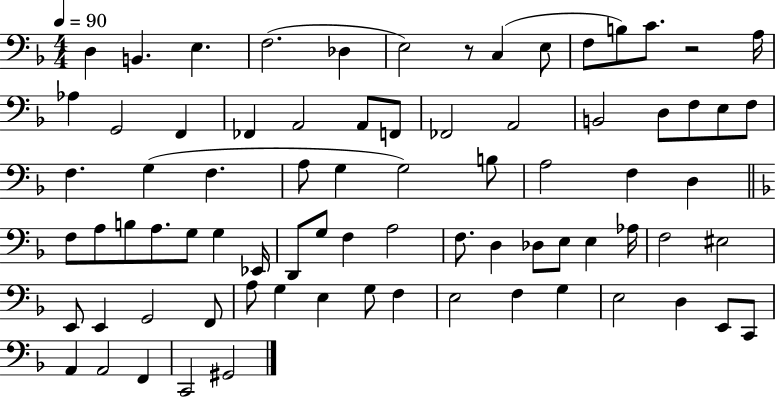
{
  \clef bass
  \numericTimeSignature
  \time 4/4
  \key f \major
  \tempo 4 = 90
  d4 b,4. e4. | f2.( des4 | e2) r8 c4( e8 | f8 b8) c'8. r2 a16 | \break aes4 g,2 f,4 | fes,4 a,2 a,8 f,8 | fes,2 a,2 | b,2 d8 f8 e8 f8 | \break f4. g4( f4. | a8 g4 g2) b8 | a2 f4 d4 | \bar "||" \break \key f \major f8 a8 b8 a8. g8 g4 ees,16 | d,8 g8 f4 a2 | f8. d4 des8 e8 e4 aes16 | f2 eis2 | \break e,8 e,4 g,2 f,8 | a8 g4 e4 g8 f4 | e2 f4 g4 | e2 d4 e,8 c,8 | \break a,4 a,2 f,4 | c,2 gis,2 | \bar "|."
}